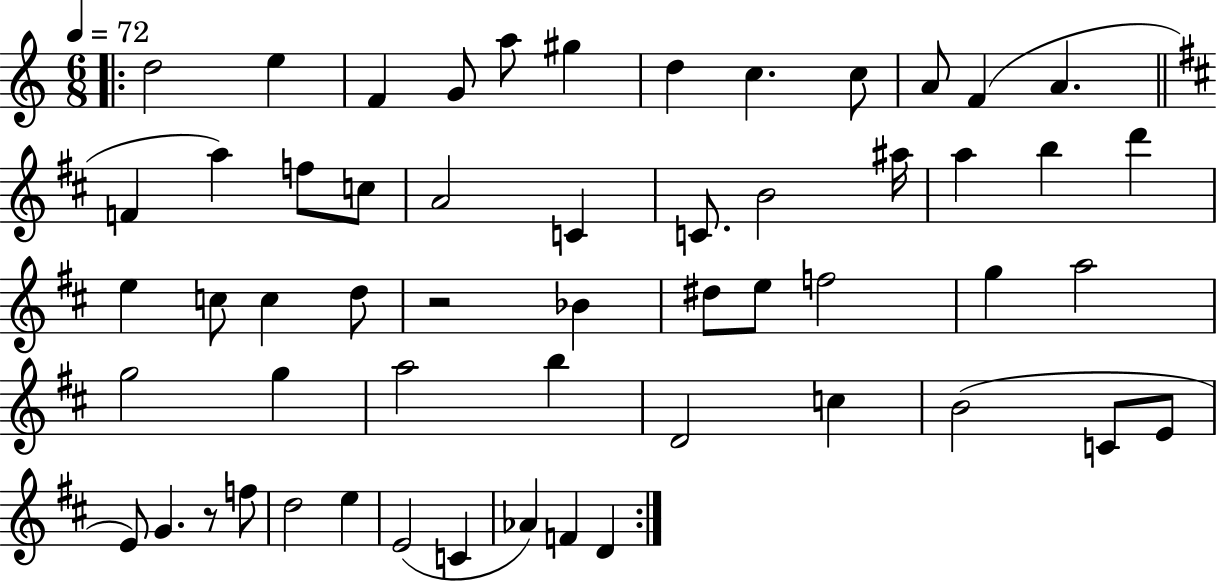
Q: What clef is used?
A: treble